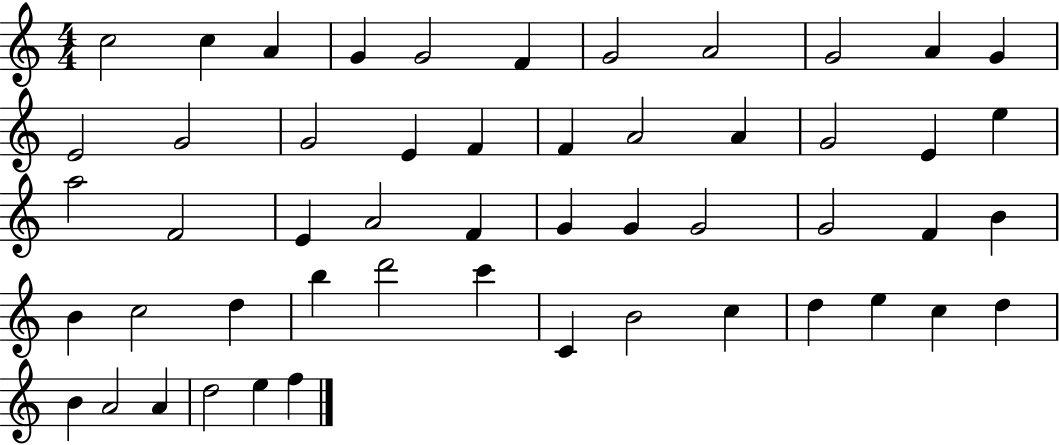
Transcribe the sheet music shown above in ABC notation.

X:1
T:
M:4/4
L:1/8
K:C
c4 c2 A2 | G2 G4 F2 | G4 A4 | G4 A2 G2 |
E4 G4 | G4 E2 F2 | F2 A4 A2 | G4 E2 e2 |
a4 F4 | E2 A4 F2 | G2 G2 G4 | G4 F2 B2 |
B2 c4 d2 | b2 d'4 c'2 | C2 B4 c2 | d2 e2 c2 d2 |
B2 A4 A2 | d4 e2 f2 |]